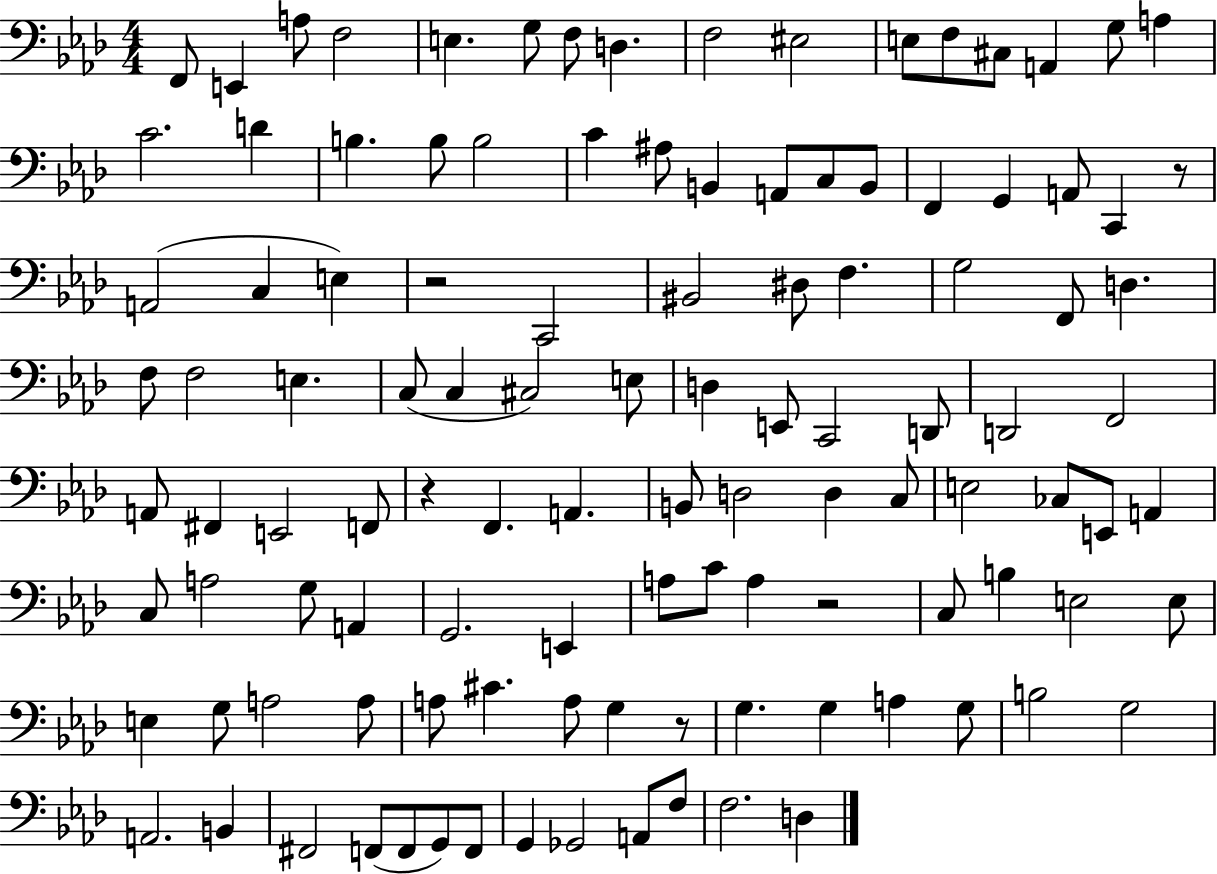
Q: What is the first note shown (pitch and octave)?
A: F2